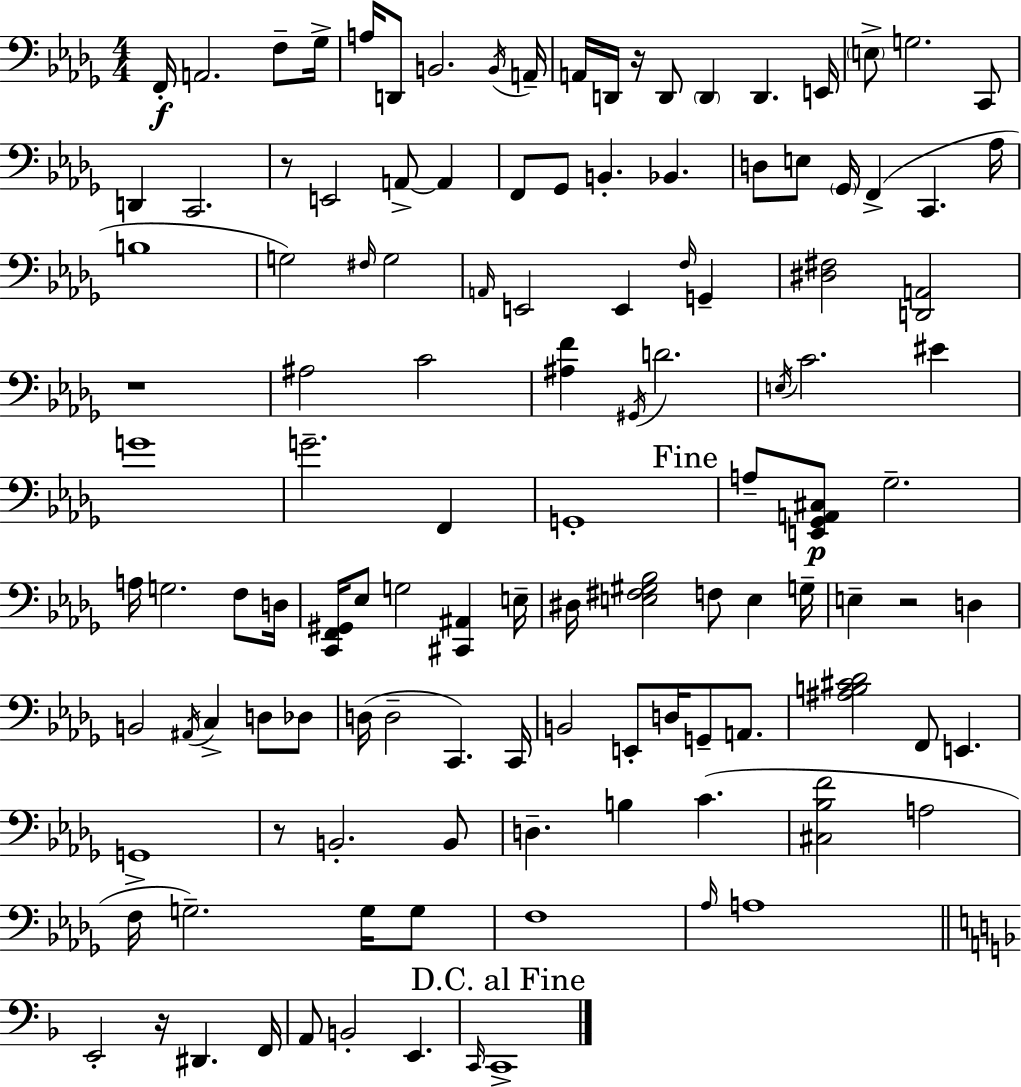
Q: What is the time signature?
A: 4/4